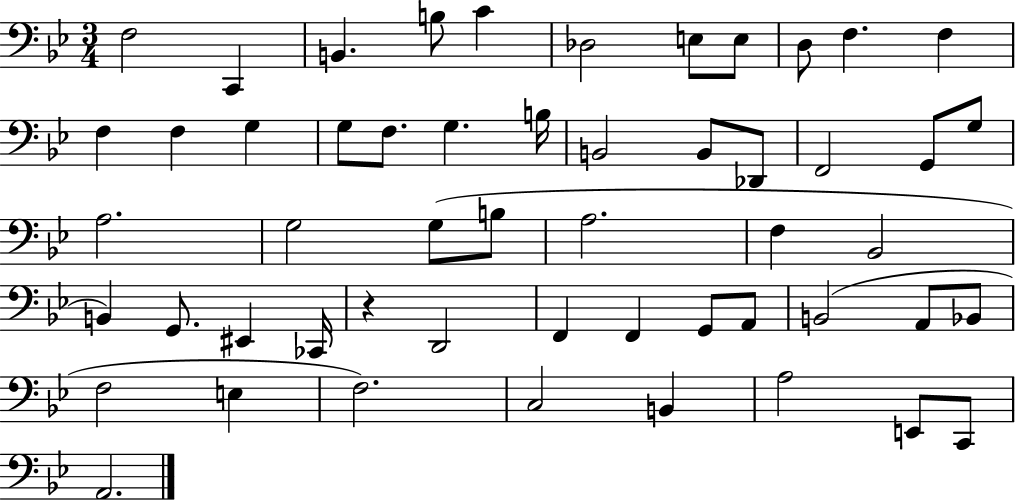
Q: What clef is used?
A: bass